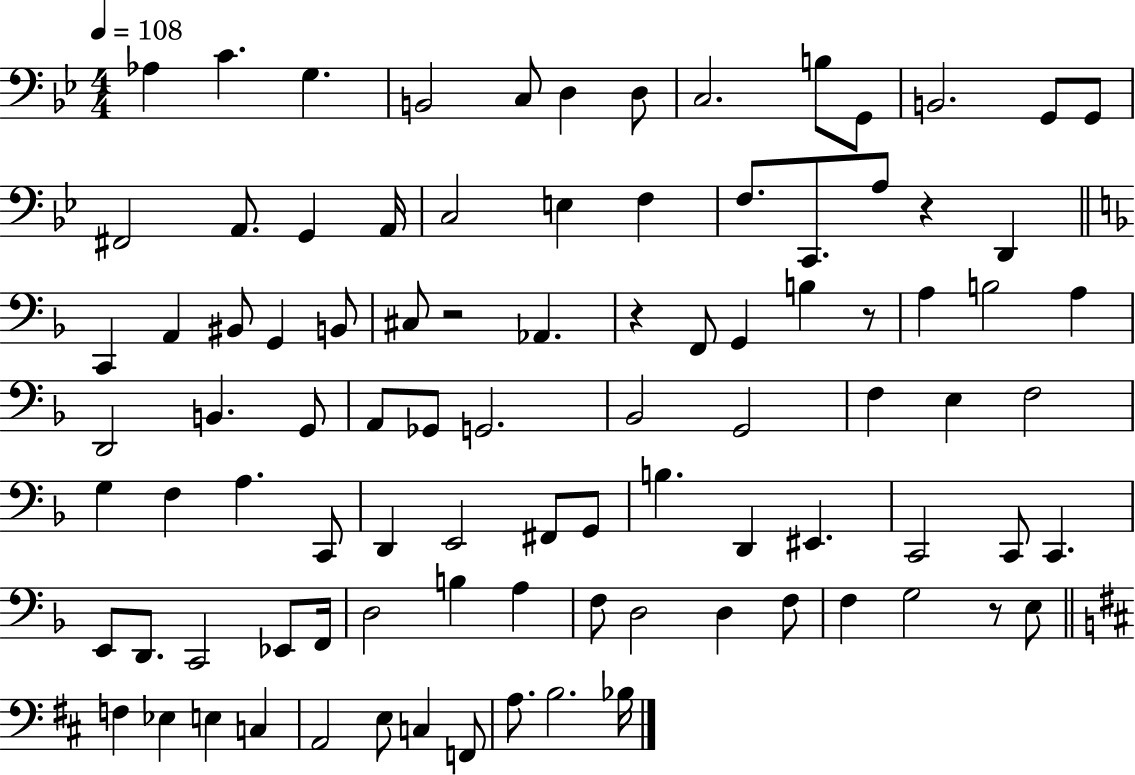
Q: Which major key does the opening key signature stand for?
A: Bb major